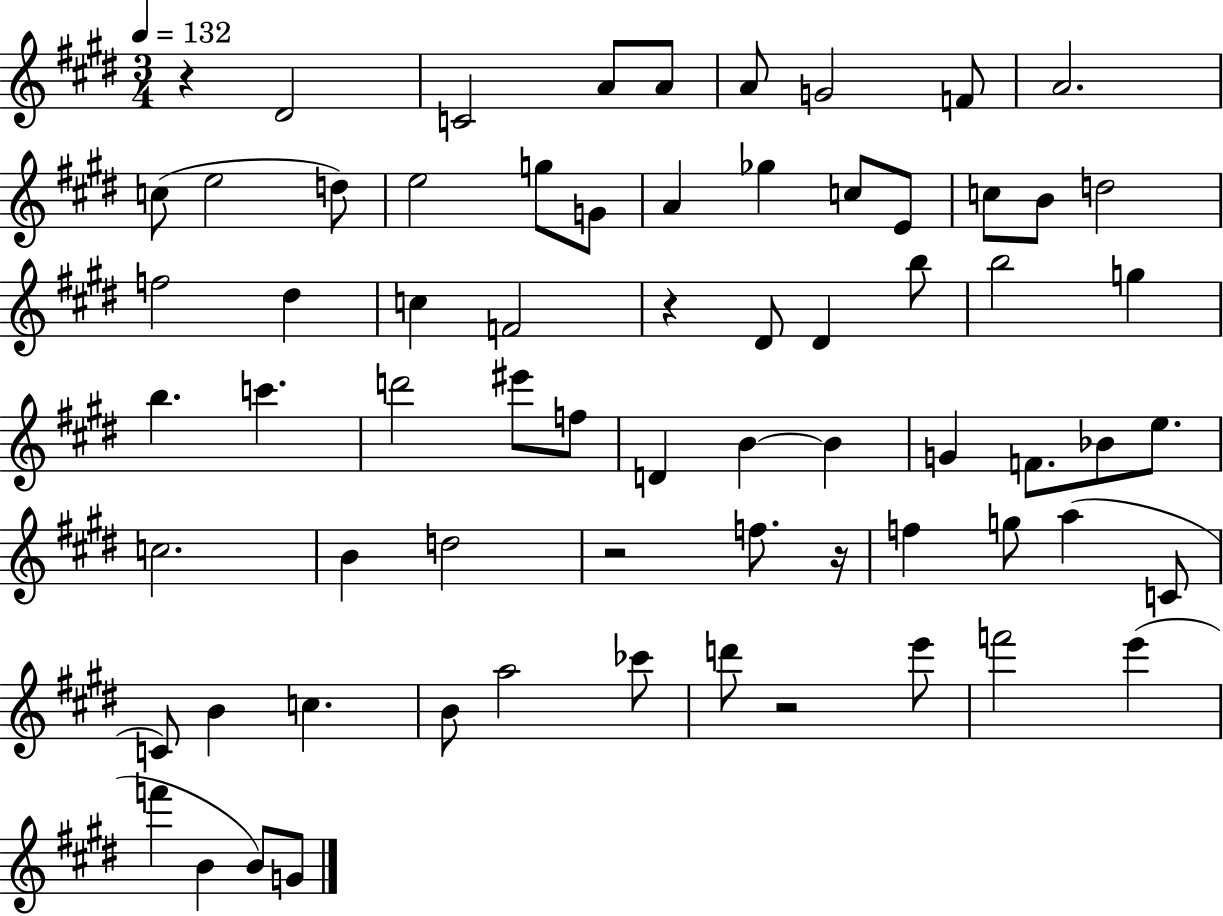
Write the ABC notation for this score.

X:1
T:
M:3/4
L:1/8
Q:1/4=132
K:E
z2 D4 | =C4 A A | A =G4 =F | A6 |
(=c e4 =d) | e4 =g =G | A2 _g2 =c E | =c B =d4 |
=f4 d2 | =c2 =F4 | z2 D D2 b | b4 =g2 |
b3 =c'3 | =d'4 ^e' =f | =D2 B2- B2 | =G2 =F3/2 _B e3/2 |
=c6 | B2 =d4 | z4 =f3/2 z/2 | =f2 =g (a2 =C |
=C) B2 =c3 | B a4 _c' | =d' z4 e' | =f'4 (e'2 |
=f'2 B2 B) =G |]